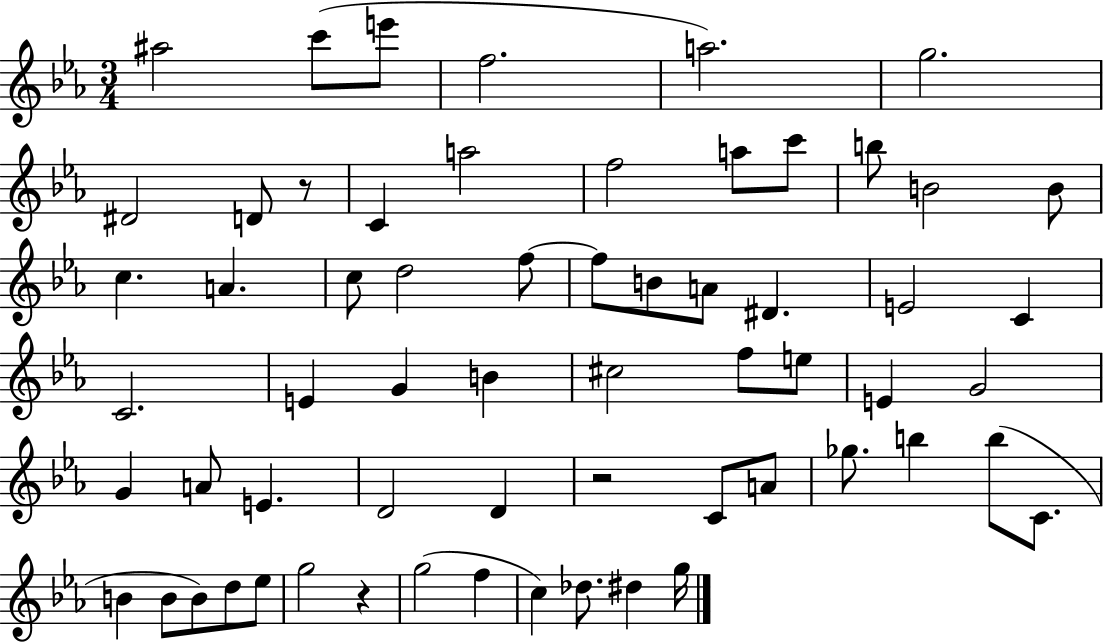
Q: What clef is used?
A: treble